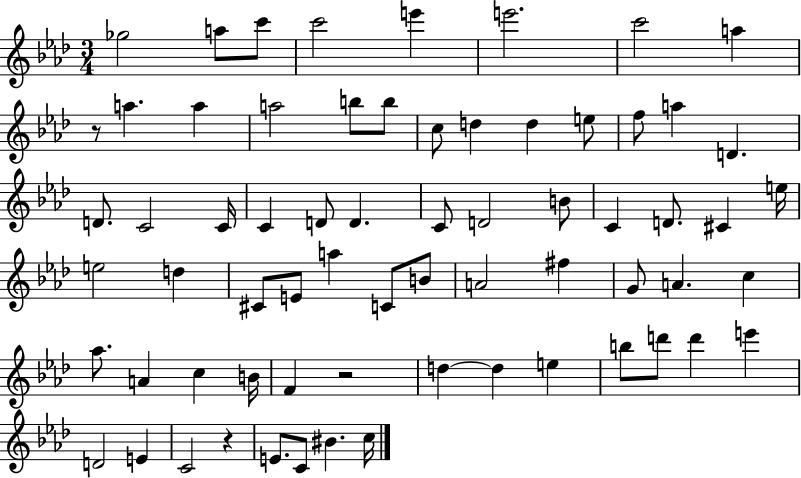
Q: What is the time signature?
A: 3/4